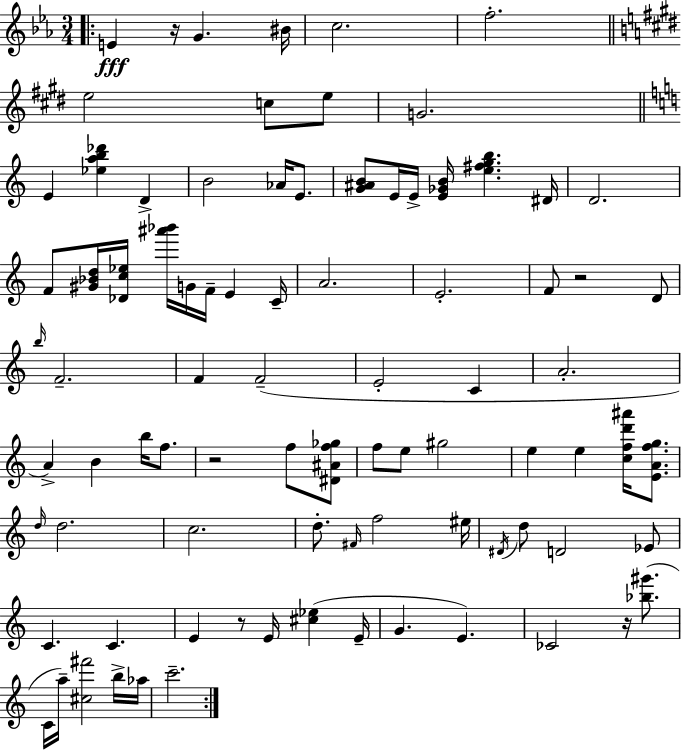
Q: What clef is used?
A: treble